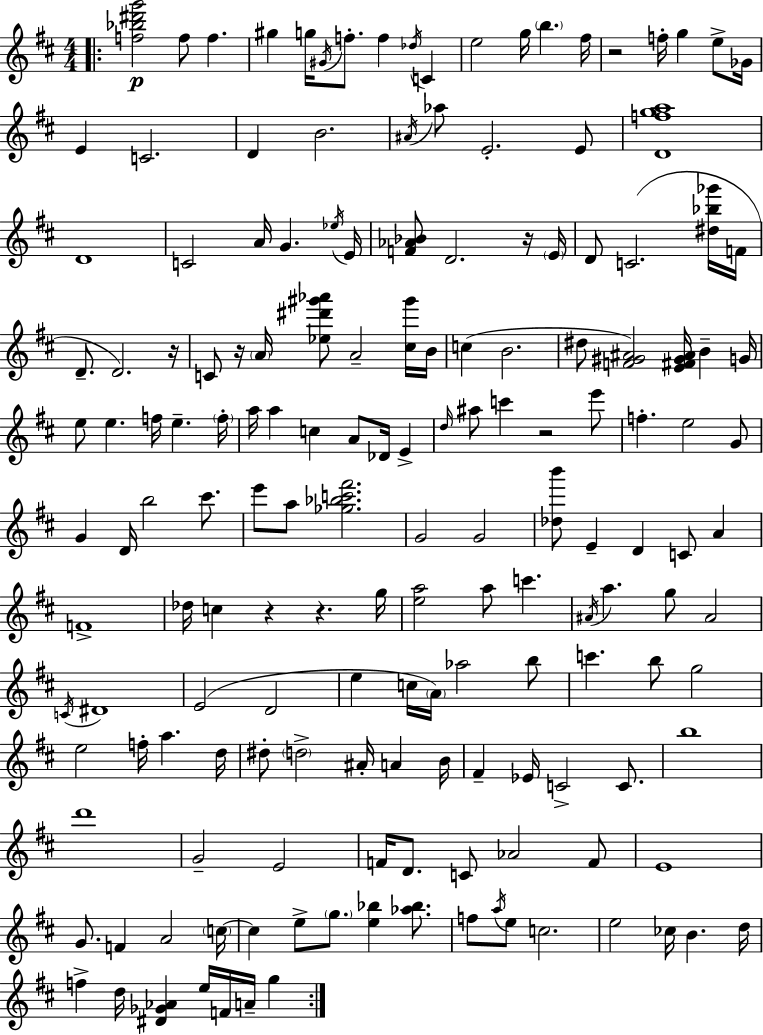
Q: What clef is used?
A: treble